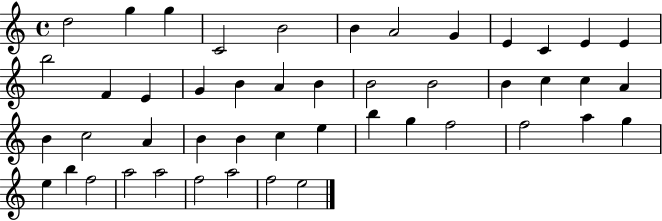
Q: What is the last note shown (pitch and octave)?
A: E5